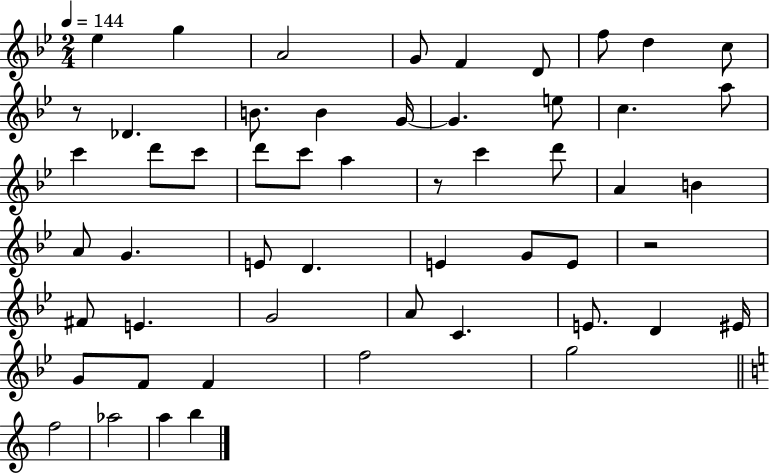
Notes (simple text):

Eb5/q G5/q A4/h G4/e F4/q D4/e F5/e D5/q C5/e R/e Db4/q. B4/e. B4/q G4/s G4/q. E5/e C5/q. A5/e C6/q D6/e C6/e D6/e C6/e A5/q R/e C6/q D6/e A4/q B4/q A4/e G4/q. E4/e D4/q. E4/q G4/e E4/e R/h F#4/e E4/q. G4/h A4/e C4/q. E4/e. D4/q E#4/s G4/e F4/e F4/q F5/h G5/h F5/h Ab5/h A5/q B5/q